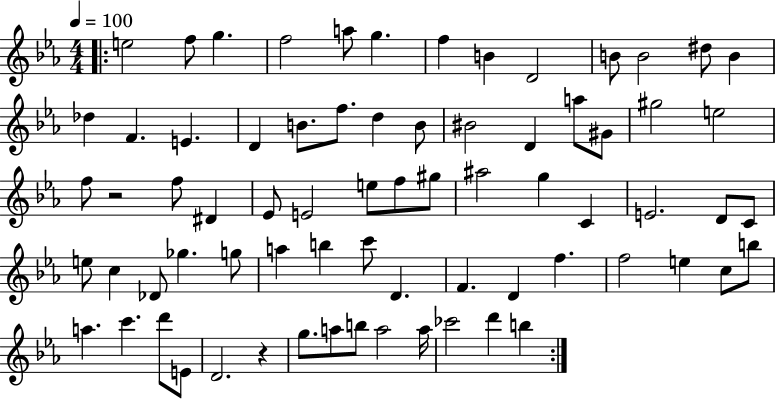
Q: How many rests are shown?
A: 2